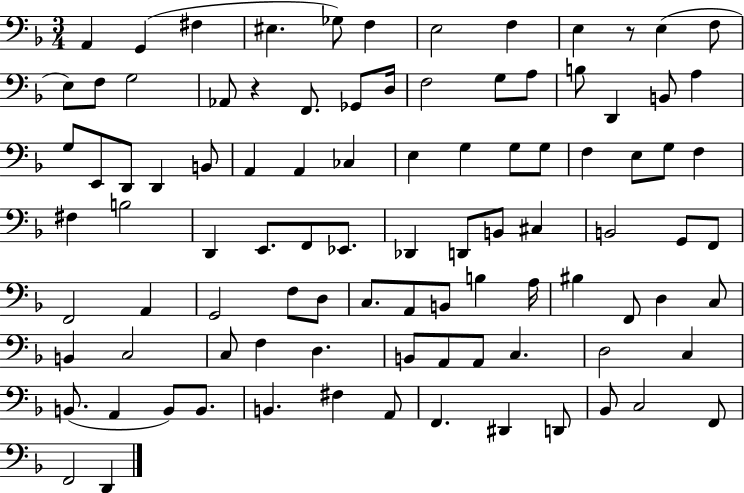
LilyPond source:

{
  \clef bass
  \numericTimeSignature
  \time 3/4
  \key f \major
  a,4 g,4( fis4 | eis4. ges8) f4 | e2 f4 | e4 r8 e4( f8 | \break e8) f8 g2 | aes,8 r4 f,8. ges,8 d16 | f2 g8 a8 | b8 d,4 b,8 a4 | \break g8 e,8 d,8 d,4 b,8 | a,4 a,4 ces4 | e4 g4 g8 g8 | f4 e8 g8 f4 | \break fis4 b2 | d,4 e,8. f,8 ees,8. | des,4 d,8 b,8 cis4 | b,2 g,8 f,8 | \break f,2 a,4 | g,2 f8 d8 | c8. a,8 b,8 b4 a16 | bis4 f,8 d4 c8 | \break b,4 c2 | c8 f4 d4. | b,8 a,8 a,8 c4. | d2 c4 | \break b,8.( a,4 b,8) b,8. | b,4. fis4 a,8 | f,4. dis,4 d,8 | bes,8 c2 f,8 | \break f,2 d,4 | \bar "|."
}